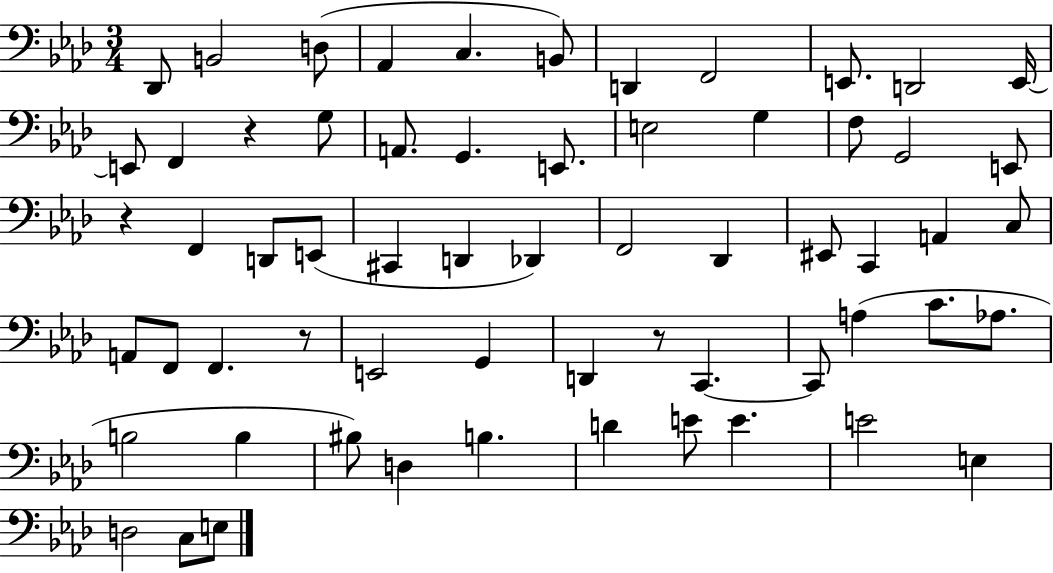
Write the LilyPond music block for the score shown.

{
  \clef bass
  \numericTimeSignature
  \time 3/4
  \key aes \major
  des,8 b,2 d8( | aes,4 c4. b,8) | d,4 f,2 | e,8. d,2 e,16~ | \break e,8 f,4 r4 g8 | a,8. g,4. e,8. | e2 g4 | f8 g,2 e,8 | \break r4 f,4 d,8 e,8( | cis,4 d,4 des,4) | f,2 des,4 | eis,8 c,4 a,4 c8 | \break a,8 f,8 f,4. r8 | e,2 g,4 | d,4 r8 c,4.~ | c,8 a4( c'8. aes8. | \break b2 b4 | bis8) d4 b4. | d'4 e'8 e'4. | e'2 e4 | \break d2 c8 e8 | \bar "|."
}